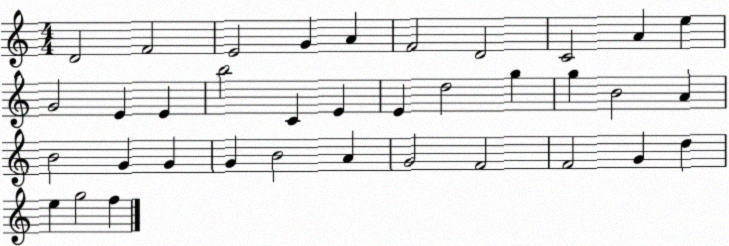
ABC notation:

X:1
T:
M:4/4
L:1/8
K:C
D4 F4 | E4 G2 A2 | F4 D4 | C4 A2 e2 |
G4 E2 E2 | b4 C2 E2 | E2 d4 g2 | g2 B4 A2 |
B4 G2 G2 | G2 B4 A2 | G4 F4 | F4 G2 d2 |
e2 g4 f2 |]